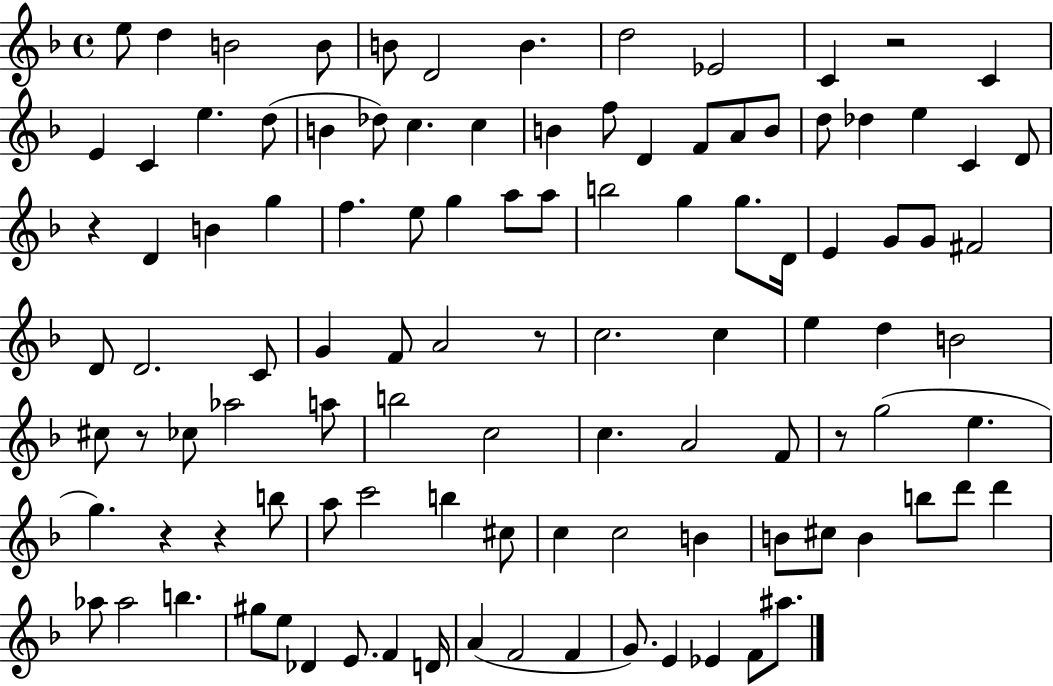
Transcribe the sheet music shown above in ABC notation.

X:1
T:
M:C
L:1/8
K:F
e d2 =B4 =B | =B D4 =B3 | d4 _E4 | C2 z4 C2 |
E2 C2 e3 (d | =B2 _d) c3 c2 | =B2 f D2 F A =B | d _d2 e2 C2 =D |
z2 D2 =B2 g2 | f3 e g2 a a | =b4 g2 g3/2 D/2 | E2 G G ^F4 |
D D6 C | G2 F A4 z | c6 c2 | e2 d2 =B4 |
^c z _c _a4 =a | =b4 c4 | c3 A4 F | z (g4 e3 |
g3) z2 z2 =b | a c'4 =b2 ^c | c2 c4 =B2 | =B ^c =B2 =b d' d'2 |
_a _a4 =b3 | ^g e _D2 E3/2 F2 =D/2 | (A2 F4 F2 | G3/2) E2 _E2 F ^a3/2 |]